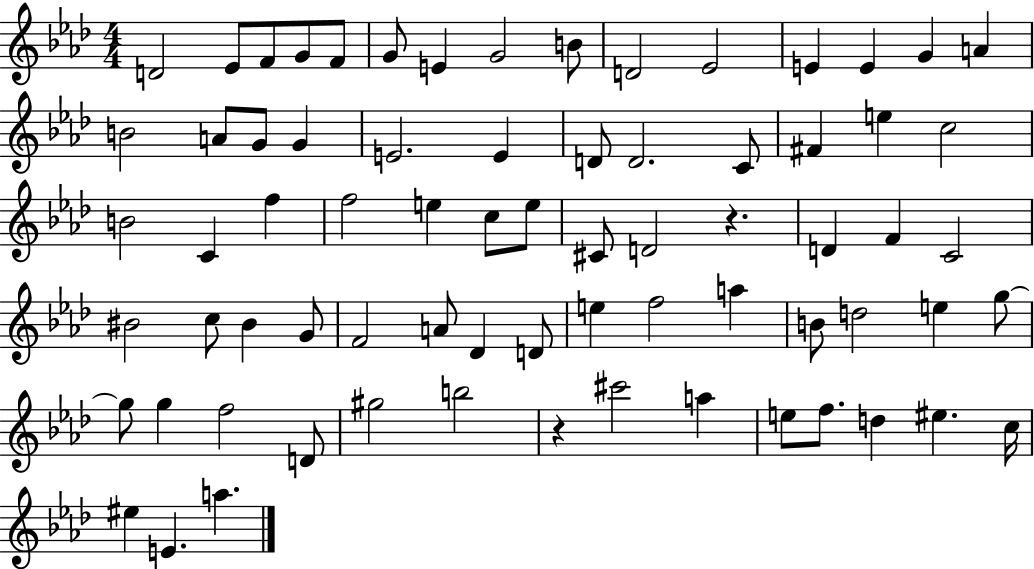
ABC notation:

X:1
T:
M:4/4
L:1/8
K:Ab
=D4 E F G F | G =E2 G4 =B | =D4 E4 | =E2 =E2 G2 =A2 |
=B4 =A G G2 | =E6 =E2 | =D =D6 C | ^F2 =e2 c4 |
=B4 C2 f2 | f4 =e2 c =e | ^C =D4 z3 | =D2 F2 C4 |
^B4 c ^B2 G | F4 =A D2 =D | =e2 f4 =a2 | =B =d4 =e2 g- |
g g2 f4 =D | ^g4 =b4 | z2 ^c'4 =a2 | =e f3/2 =d2 ^e3 c/2 |
^e2 =E3 =a3 |]